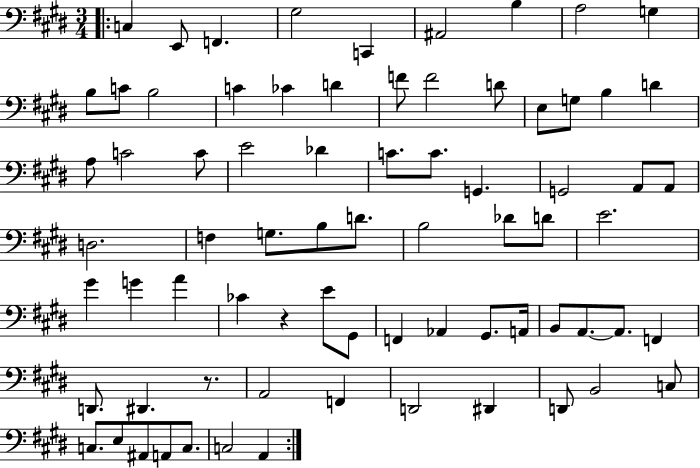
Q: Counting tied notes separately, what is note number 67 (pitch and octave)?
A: E3